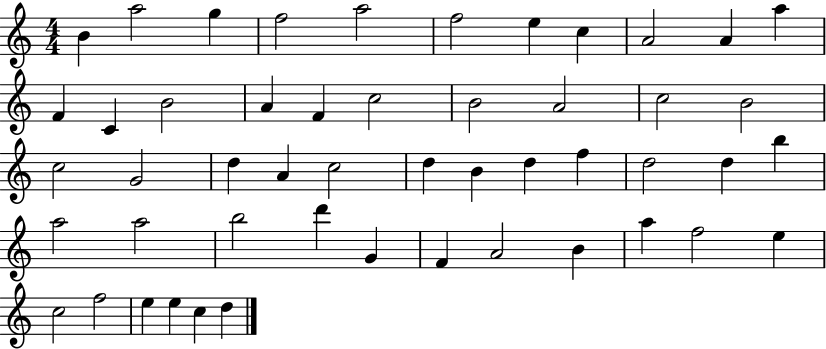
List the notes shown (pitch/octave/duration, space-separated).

B4/q A5/h G5/q F5/h A5/h F5/h E5/q C5/q A4/h A4/q A5/q F4/q C4/q B4/h A4/q F4/q C5/h B4/h A4/h C5/h B4/h C5/h G4/h D5/q A4/q C5/h D5/q B4/q D5/q F5/q D5/h D5/q B5/q A5/h A5/h B5/h D6/q G4/q F4/q A4/h B4/q A5/q F5/h E5/q C5/h F5/h E5/q E5/q C5/q D5/q